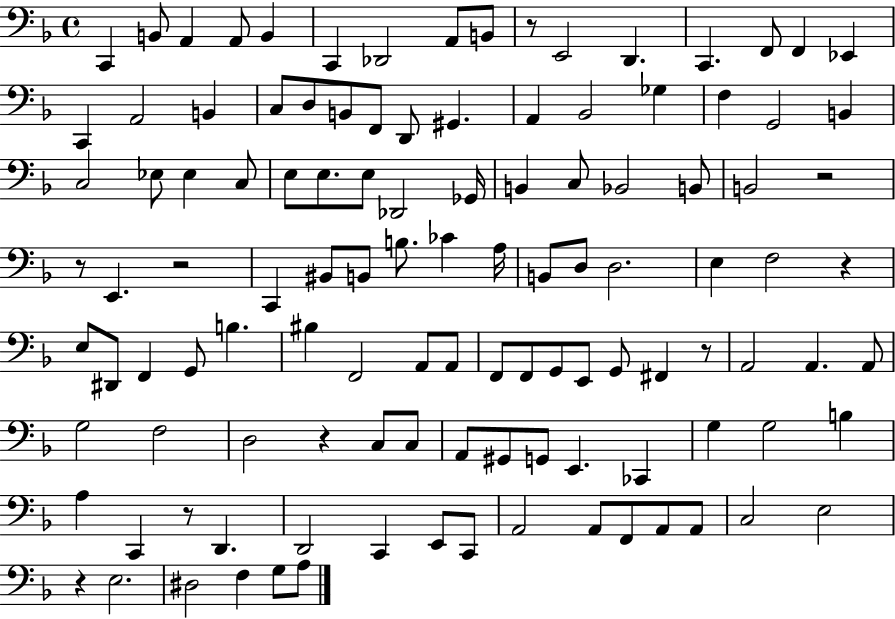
{
  \clef bass
  \time 4/4
  \defaultTimeSignature
  \key f \major
  c,4 b,8 a,4 a,8 b,4 | c,4 des,2 a,8 b,8 | r8 e,2 d,4. | c,4. f,8 f,4 ees,4 | \break c,4 a,2 b,4 | c8 d8 b,8 f,8 d,8 gis,4. | a,4 bes,2 ges4 | f4 g,2 b,4 | \break c2 ees8 ees4 c8 | e8 e8. e8 des,2 ges,16 | b,4 c8 bes,2 b,8 | b,2 r2 | \break r8 e,4. r2 | c,4 bis,8 b,8 b8. ces'4 a16 | b,8 d8 d2. | e4 f2 r4 | \break e8 dis,8 f,4 g,8 b4. | bis4 f,2 a,8 a,8 | f,8 f,8 g,8 e,8 g,8 fis,4 r8 | a,2 a,4. a,8 | \break g2 f2 | d2 r4 c8 c8 | a,8 gis,8 g,8 e,4. ces,4 | g4 g2 b4 | \break a4 c,4 r8 d,4. | d,2 c,4 e,8 c,8 | a,2 a,8 f,8 a,8 a,8 | c2 e2 | \break r4 e2. | dis2 f4 g8 a8 | \bar "|."
}